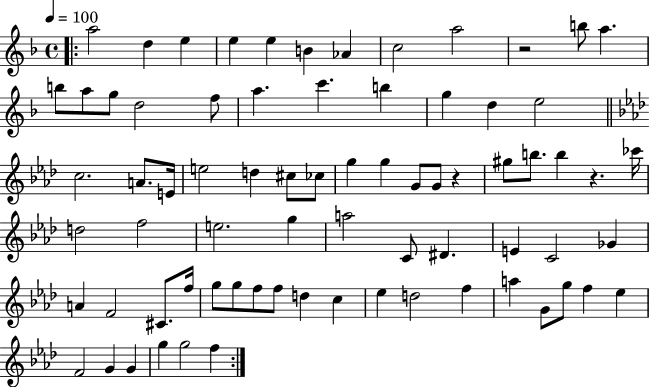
{
  \clef treble
  \time 4/4
  \defaultTimeSignature
  \key f \major
  \tempo 4 = 100
  \repeat volta 2 { \bar ".|:" a''2 d''4 e''4 | e''4 e''4 b'4 aes'4 | c''2 a''2 | r2 b''8 a''4. | \break b''8 a''8 g''8 d''2 f''8 | a''4. c'''4. b''4 | g''4 d''4 e''2 | \bar "||" \break \key f \minor c''2. a'8. e'16 | e''2 d''4 cis''8 ces''8 | g''4 g''4 g'8 g'8 r4 | gis''8 b''8. b''4 r4. ces'''16 | \break d''2 f''2 | e''2. g''4 | a''2 c'8 dis'4. | e'4 c'2 ges'4 | \break a'4 f'2 cis'8. f''16 | g''8 g''8 f''8 f''8 d''4 c''4 | ees''4 d''2 f''4 | a''4 g'8 g''8 f''4 ees''4 | \break f'2 g'4 g'4 | g''4 g''2 f''4 | }
}